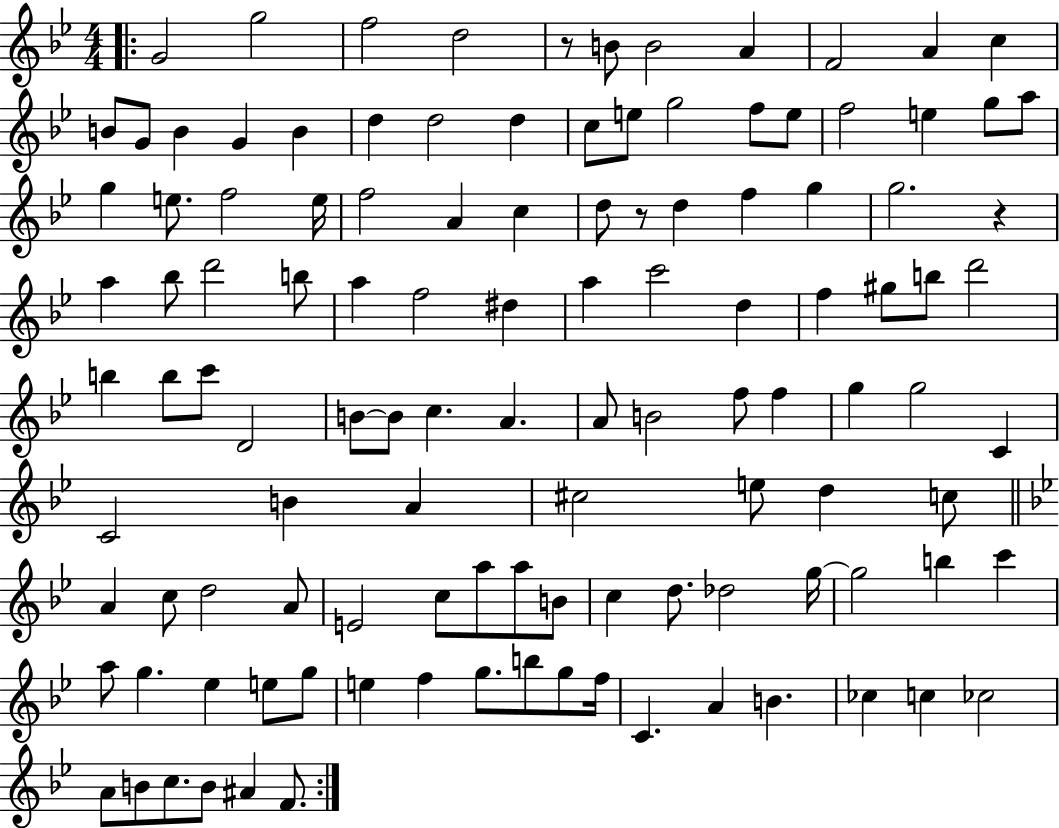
G4/h G5/h F5/h D5/h R/e B4/e B4/h A4/q F4/h A4/q C5/q B4/e G4/e B4/q G4/q B4/q D5/q D5/h D5/q C5/e E5/e G5/h F5/e E5/e F5/h E5/q G5/e A5/e G5/q E5/e. F5/h E5/s F5/h A4/q C5/q D5/e R/e D5/q F5/q G5/q G5/h. R/q A5/q Bb5/e D6/h B5/e A5/q F5/h D#5/q A5/q C6/h D5/q F5/q G#5/e B5/e D6/h B5/q B5/e C6/e D4/h B4/e B4/e C5/q. A4/q. A4/e B4/h F5/e F5/q G5/q G5/h C4/q C4/h B4/q A4/q C#5/h E5/e D5/q C5/e A4/q C5/e D5/h A4/e E4/h C5/e A5/e A5/e B4/e C5/q D5/e. Db5/h G5/s G5/h B5/q C6/q A5/e G5/q. Eb5/q E5/e G5/e E5/q F5/q G5/e. B5/e G5/e F5/s C4/q. A4/q B4/q. Cb5/q C5/q Cb5/h A4/e B4/e C5/e. B4/e A#4/q F4/e.